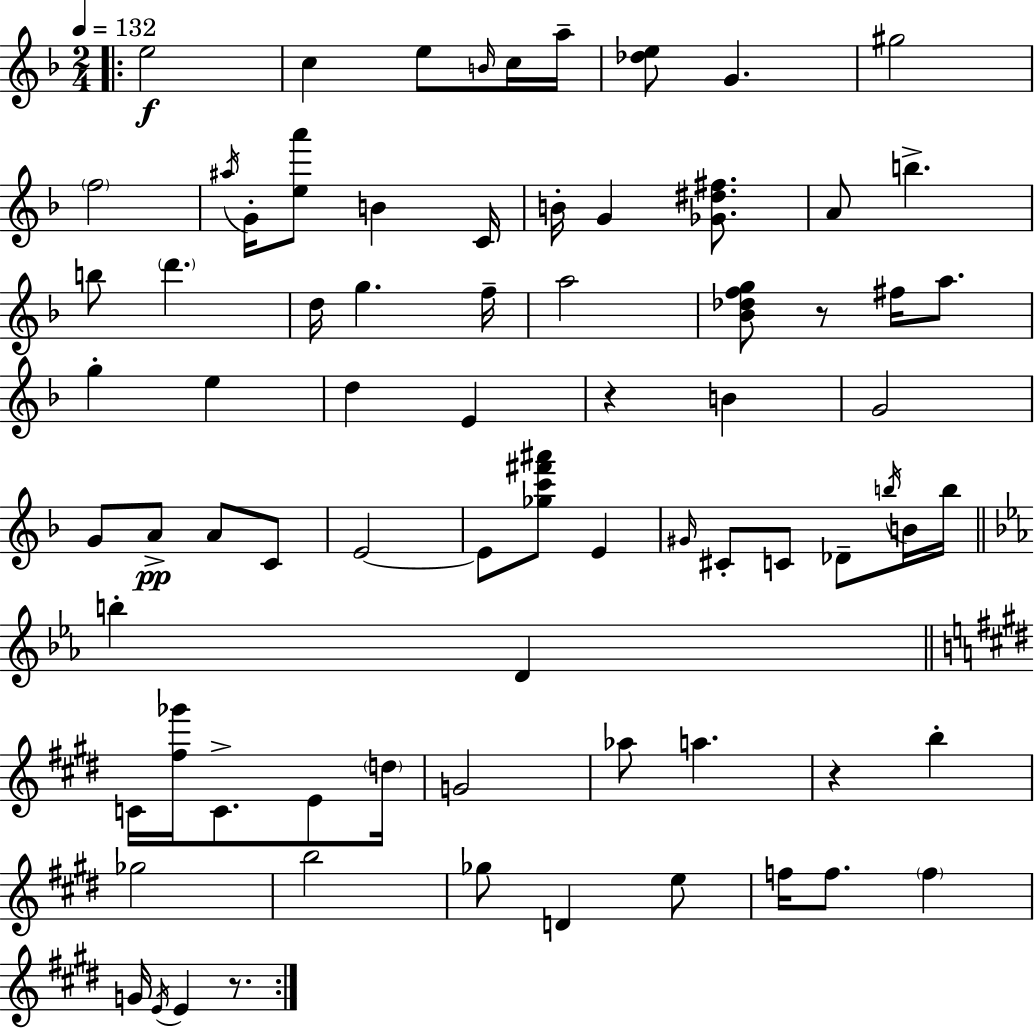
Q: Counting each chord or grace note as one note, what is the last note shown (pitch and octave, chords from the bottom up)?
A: E4